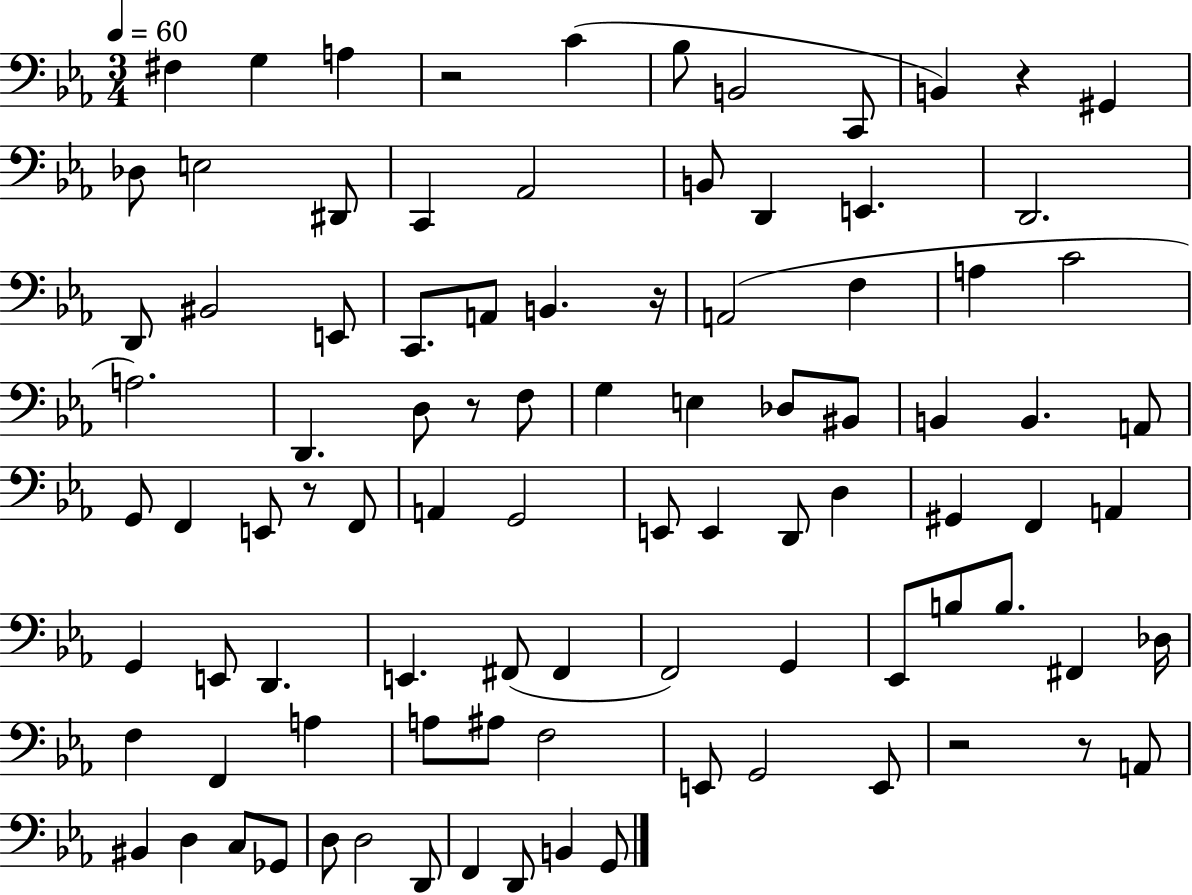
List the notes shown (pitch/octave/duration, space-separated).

F#3/q G3/q A3/q R/h C4/q Bb3/e B2/h C2/e B2/q R/q G#2/q Db3/e E3/h D#2/e C2/q Ab2/h B2/e D2/q E2/q. D2/h. D2/e B#2/h E2/e C2/e. A2/e B2/q. R/s A2/h F3/q A3/q C4/h A3/h. D2/q. D3/e R/e F3/e G3/q E3/q Db3/e B#2/e B2/q B2/q. A2/e G2/e F2/q E2/e R/e F2/e A2/q G2/h E2/e E2/q D2/e D3/q G#2/q F2/q A2/q G2/q E2/e D2/q. E2/q. F#2/e F#2/q F2/h G2/q Eb2/e B3/e B3/e. F#2/q Db3/s F3/q F2/q A3/q A3/e A#3/e F3/h E2/e G2/h E2/e R/h R/e A2/e B#2/q D3/q C3/e Gb2/e D3/e D3/h D2/e F2/q D2/e B2/q G2/e